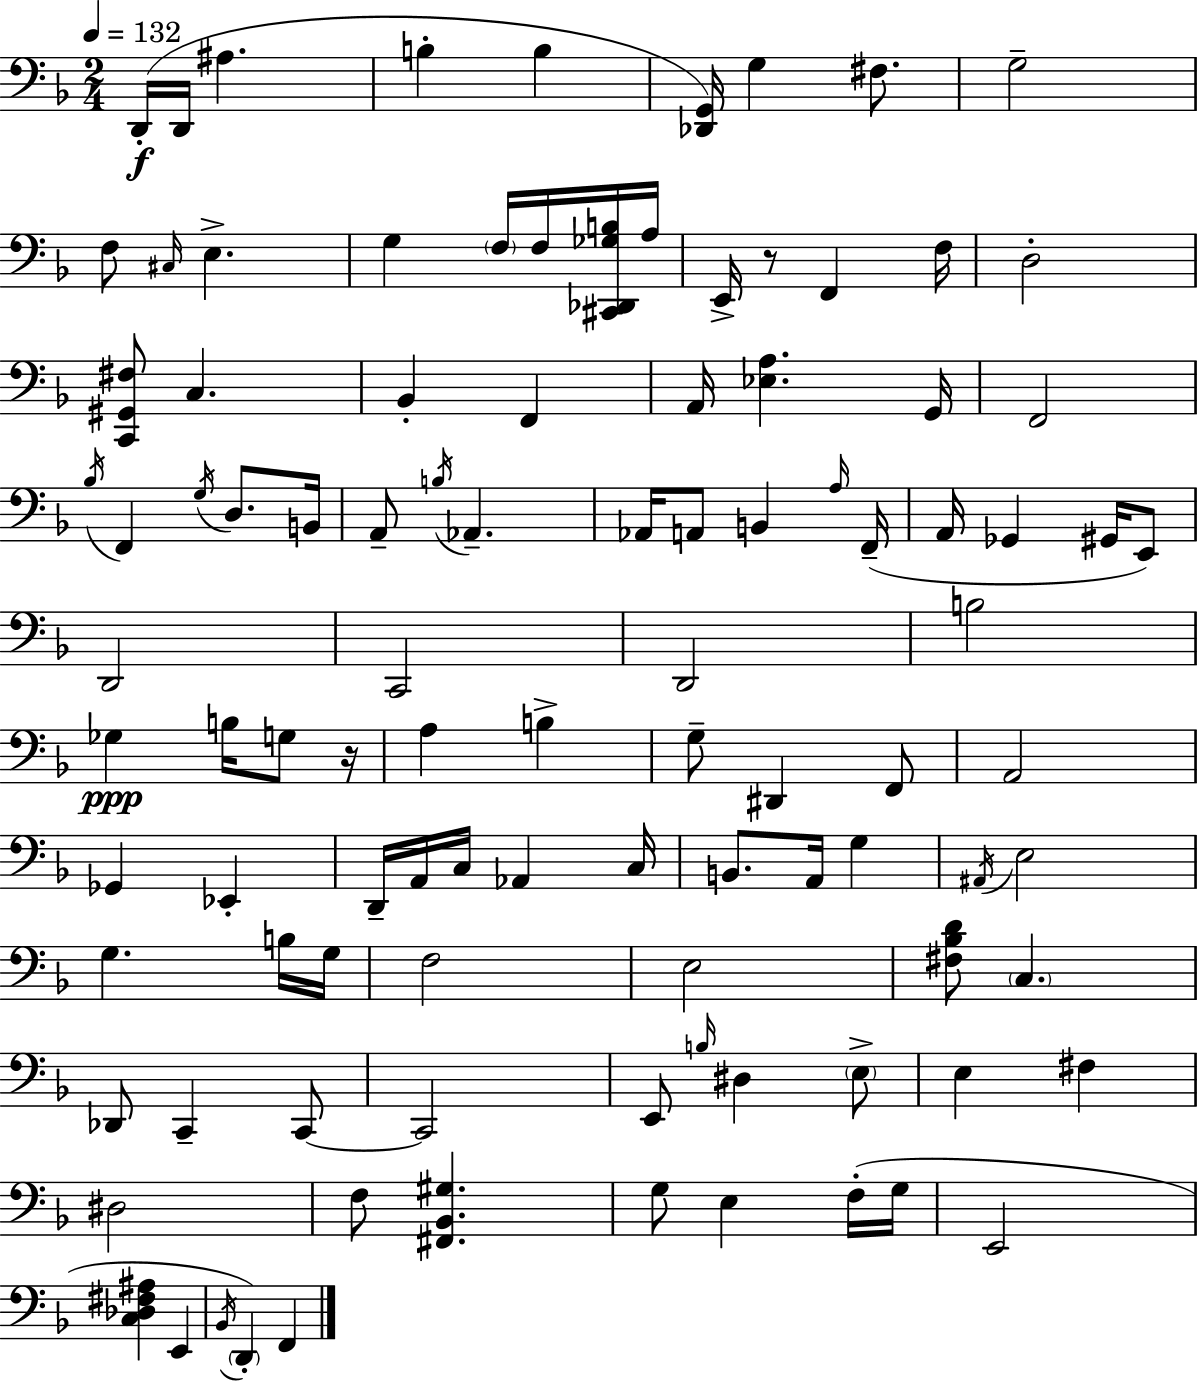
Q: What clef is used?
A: bass